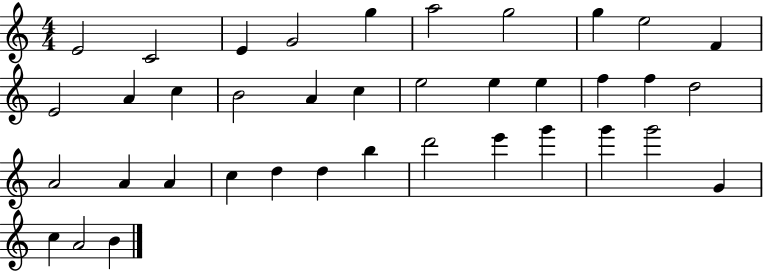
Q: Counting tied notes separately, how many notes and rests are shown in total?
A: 38